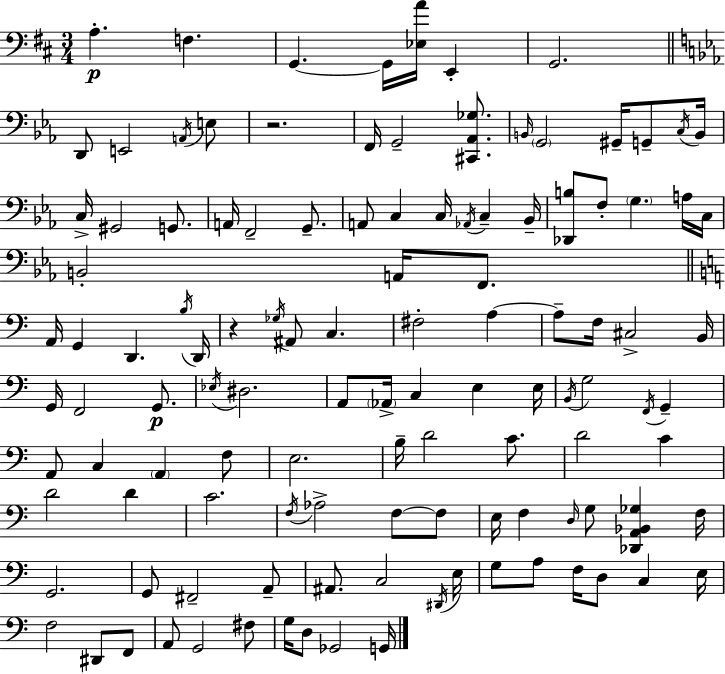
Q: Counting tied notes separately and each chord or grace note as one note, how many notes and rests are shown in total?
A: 117